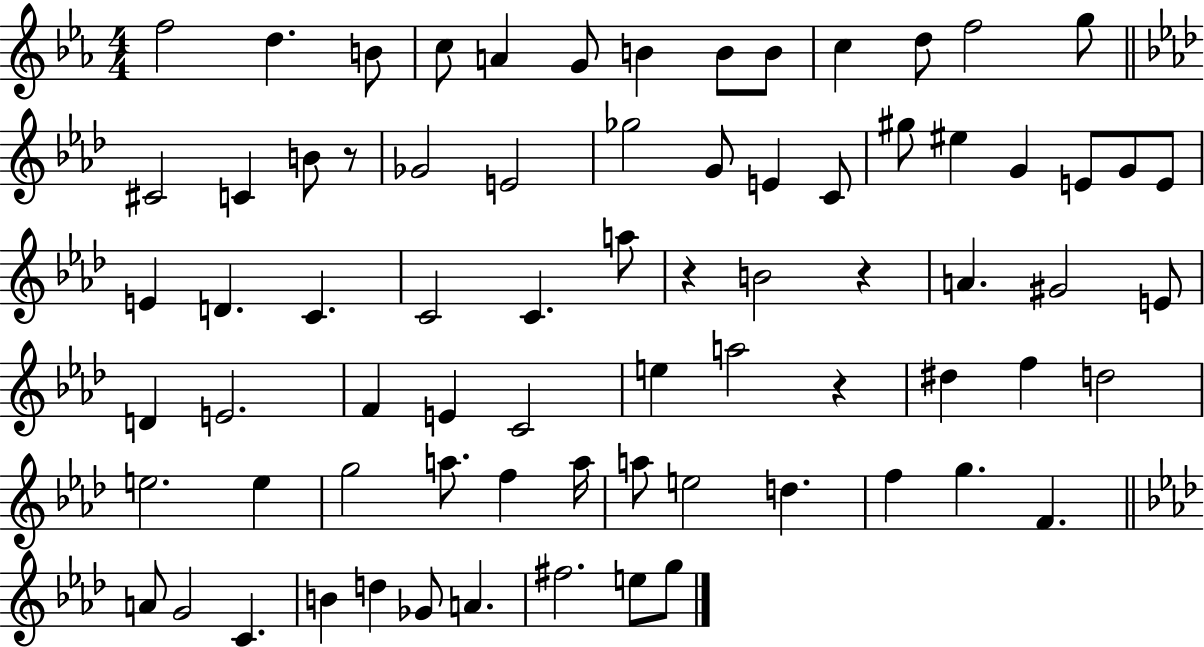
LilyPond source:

{
  \clef treble
  \numericTimeSignature
  \time 4/4
  \key ees \major
  f''2 d''4. b'8 | c''8 a'4 g'8 b'4 b'8 b'8 | c''4 d''8 f''2 g''8 | \bar "||" \break \key aes \major cis'2 c'4 b'8 r8 | ges'2 e'2 | ges''2 g'8 e'4 c'8 | gis''8 eis''4 g'4 e'8 g'8 e'8 | \break e'4 d'4. c'4. | c'2 c'4. a''8 | r4 b'2 r4 | a'4. gis'2 e'8 | \break d'4 e'2. | f'4 e'4 c'2 | e''4 a''2 r4 | dis''4 f''4 d''2 | \break e''2. e''4 | g''2 a''8. f''4 a''16 | a''8 e''2 d''4. | f''4 g''4. f'4. | \break \bar "||" \break \key aes \major a'8 g'2 c'4. | b'4 d''4 ges'8 a'4. | fis''2. e''8 g''8 | \bar "|."
}